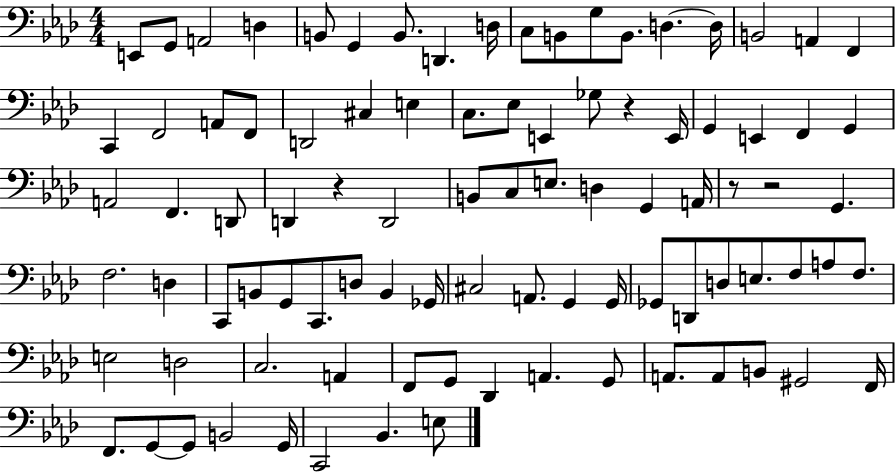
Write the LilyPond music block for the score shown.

{
  \clef bass
  \numericTimeSignature
  \time 4/4
  \key aes \major
  e,8 g,8 a,2 d4 | b,8 g,4 b,8. d,4. d16 | c8 b,8 g8 b,8. d4.~ d16 | b,2 a,4 f,4 | \break c,4 f,2 a,8 f,8 | d,2 cis4 e4 | c8. ees8 e,4 ges8 r4 e,16 | g,4 e,4 f,4 g,4 | \break a,2 f,4. d,8 | d,4 r4 d,2 | b,8 c8 e8. d4 g,4 a,16 | r8 r2 g,4. | \break f2. d4 | c,8 b,8 g,8 c,8. d8 b,4 ges,16 | cis2 a,8. g,4 g,16 | ges,8 d,8 d8 e8. f8 a8 f8. | \break e2 d2 | c2. a,4 | f,8 g,8 des,4 a,4. g,8 | a,8. a,8 b,8 gis,2 f,16 | \break f,8. g,8~ g,8 b,2 g,16 | c,2 bes,4. e8 | \bar "|."
}